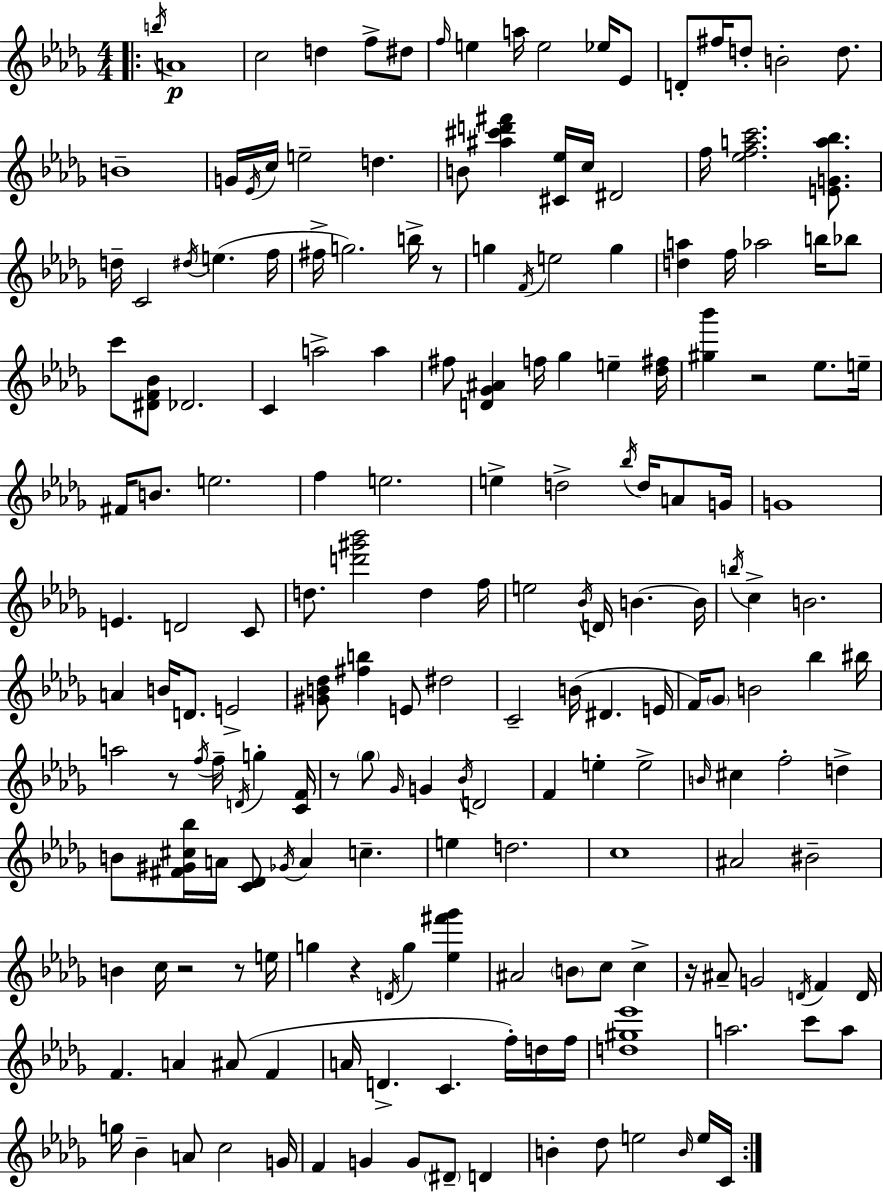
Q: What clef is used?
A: treble